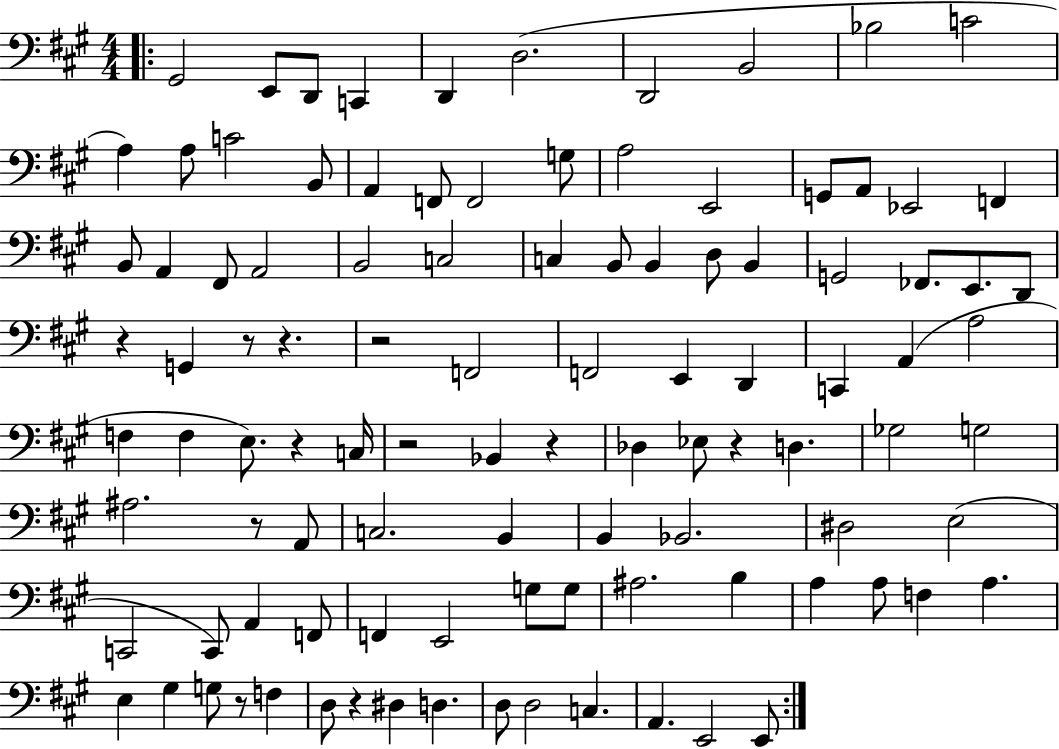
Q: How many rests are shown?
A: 11